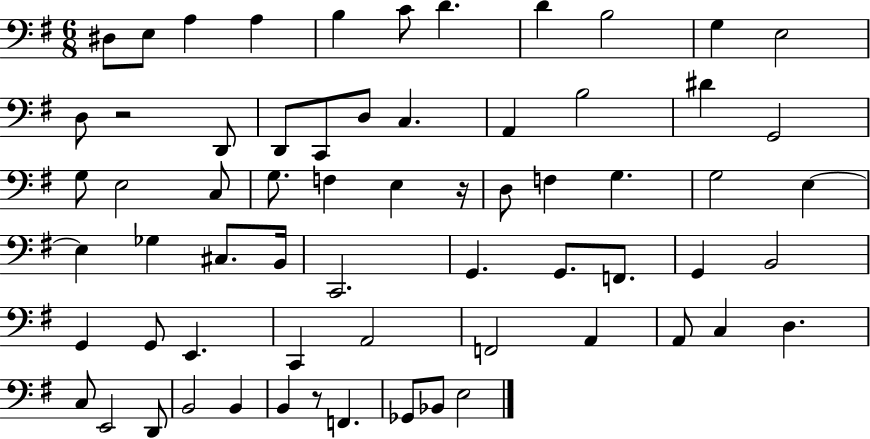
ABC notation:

X:1
T:
M:6/8
L:1/8
K:G clef=bass
^D, E, A,2 A,2 | B,2 C D3 | D2 B,4 | G,2 E,4 |
D, z4 D,, | D,, C,, D, C,3 | A,,2 B,4 | ^D2 G,,4 |
G, E,4 C, | G,3/2 =F,2 E,2 z/2 | D, =F,2 G,3 | G,4 E,2- |
E,2 _G,2 ^C,3/2 B,,/2 | C,,6 | G,,3 G,,3/2 =F,,3/2 | G,,2 B,,4 |
G,,2 G,, E,,3 | C,,2 A,,4 | =F,,4 A,,2 | A,, C,2 D,3 |
C, E,,4 D,, | B,,4 B,,2 | B,,2 z =F,,3 | _G,, _B,, E,4 |]